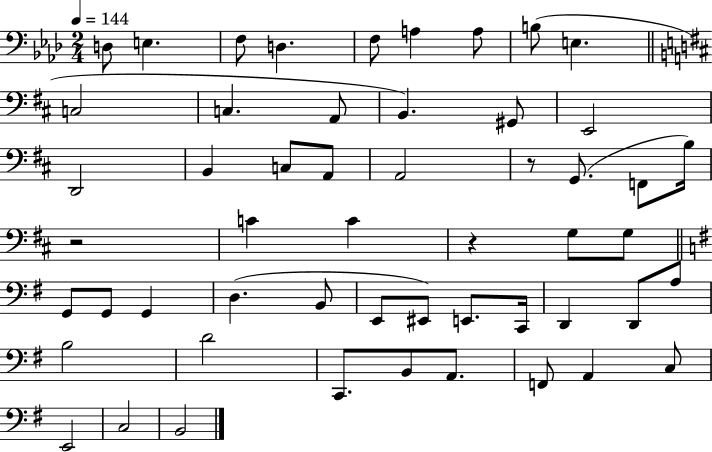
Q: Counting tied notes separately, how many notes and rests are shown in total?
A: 53